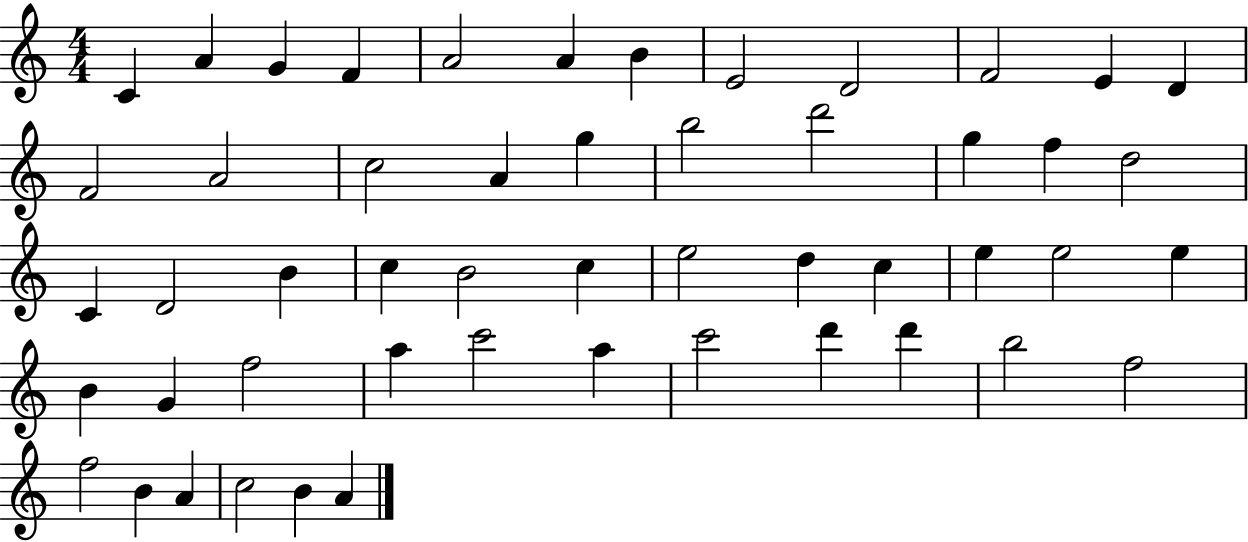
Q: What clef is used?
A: treble